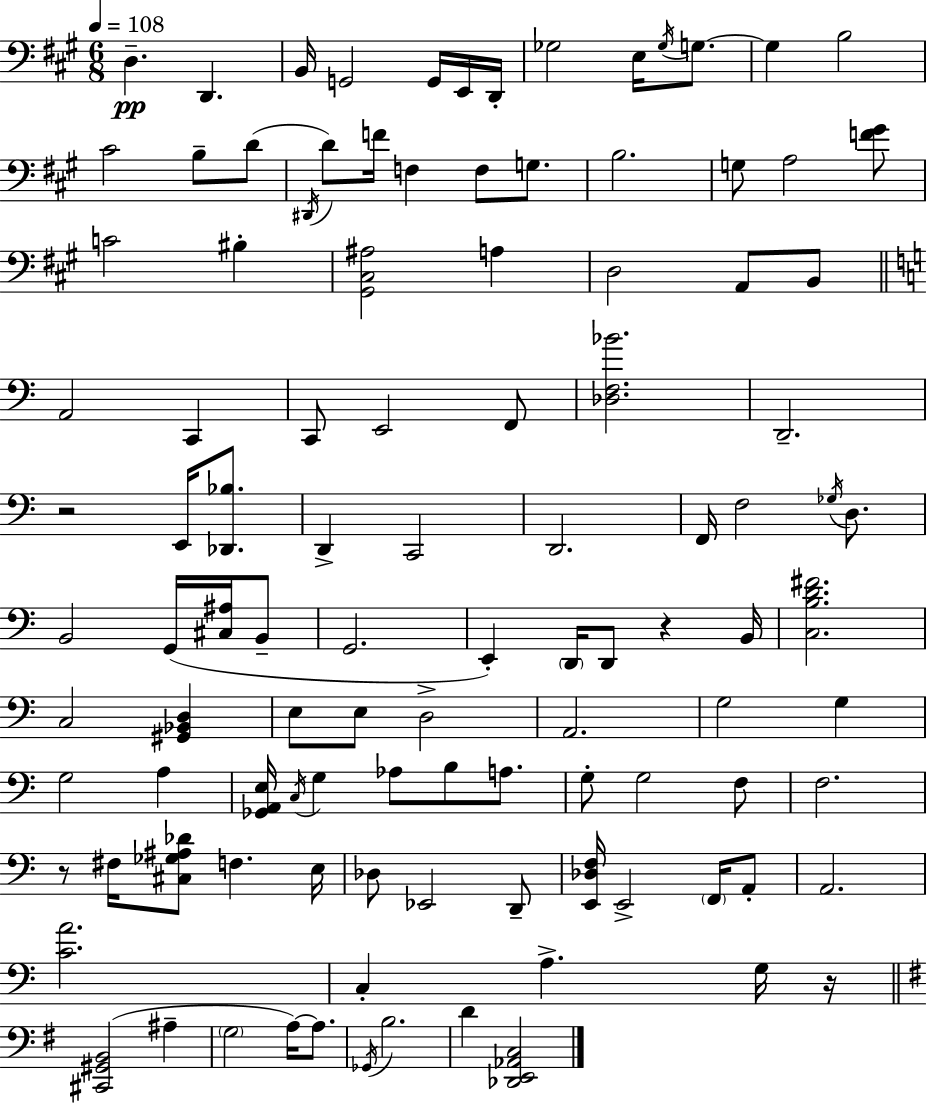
D3/q. D2/q. B2/s G2/h G2/s E2/s D2/s Gb3/h E3/s {Gb3/s} G3/e. G3/q B3/h C#4/h B3/e D4/e {D#2/s} D4/e F4/s F3/q F3/e G3/e. B3/h. G3/e A3/h [F4,G#4]/e C4/h B#3/q [G#2,C#3,A#3]/h A3/q D3/h A2/e B2/e A2/h C2/q C2/e E2/h F2/e [Db3,F3,Bb4]/h. D2/h. R/h E2/s [Db2,Bb3]/e. D2/q C2/h D2/h. F2/s F3/h {Gb3/s} D3/e. B2/h G2/s [C#3,A#3]/s B2/e G2/h. E2/q D2/s D2/e R/q B2/s [C3,B3,D4,F#4]/h. C3/h [G#2,Bb2,D3]/q E3/e E3/e D3/h A2/h. G3/h G3/q G3/h A3/q [Gb2,A2,E3]/s {C3/s} G3/q Ab3/e B3/e A3/e. G3/e G3/h F3/e F3/h. R/e F#3/s [C#3,Gb3,A#3,Db4]/e F3/q. E3/s Db3/e Eb2/h D2/e [E2,Db3,F3]/s E2/h F2/s A2/e A2/h. [C4,A4]/h. C3/q A3/q. G3/s R/s [C#2,G#2,B2]/h A#3/q G3/h A3/s A3/e. {Gb2/s} B3/h. D4/q [Db2,E2,Ab2,C3]/h